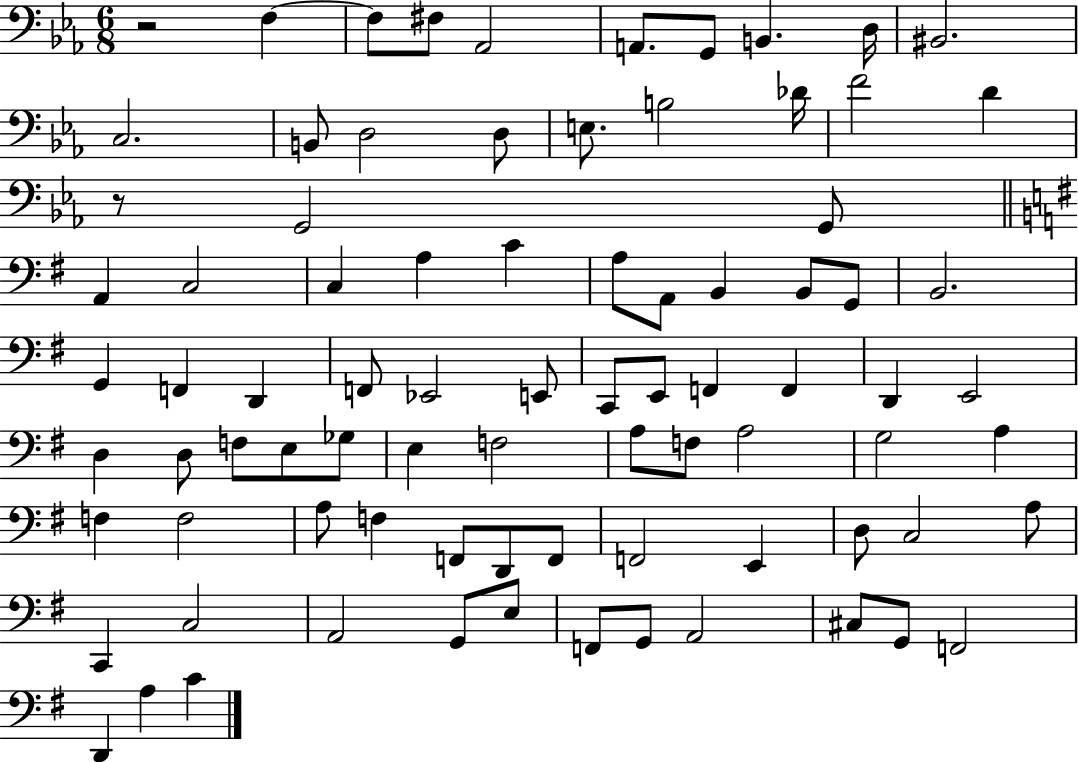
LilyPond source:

{
  \clef bass
  \numericTimeSignature
  \time 6/8
  \key ees \major
  r2 f4~ | f8 fis8 aes,2 | a,8. g,8 b,4. d16 | bis,2. | \break c2. | b,8 d2 d8 | e8. b2 des'16 | f'2 d'4 | \break r8 g,2 g,8 | \bar "||" \break \key g \major a,4 c2 | c4 a4 c'4 | a8 a,8 b,4 b,8 g,8 | b,2. | \break g,4 f,4 d,4 | f,8 ees,2 e,8 | c,8 e,8 f,4 f,4 | d,4 e,2 | \break d4 d8 f8 e8 ges8 | e4 f2 | a8 f8 a2 | g2 a4 | \break f4 f2 | a8 f4 f,8 d,8 f,8 | f,2 e,4 | d8 c2 a8 | \break c,4 c2 | a,2 g,8 e8 | f,8 g,8 a,2 | cis8 g,8 f,2 | \break d,4 a4 c'4 | \bar "|."
}